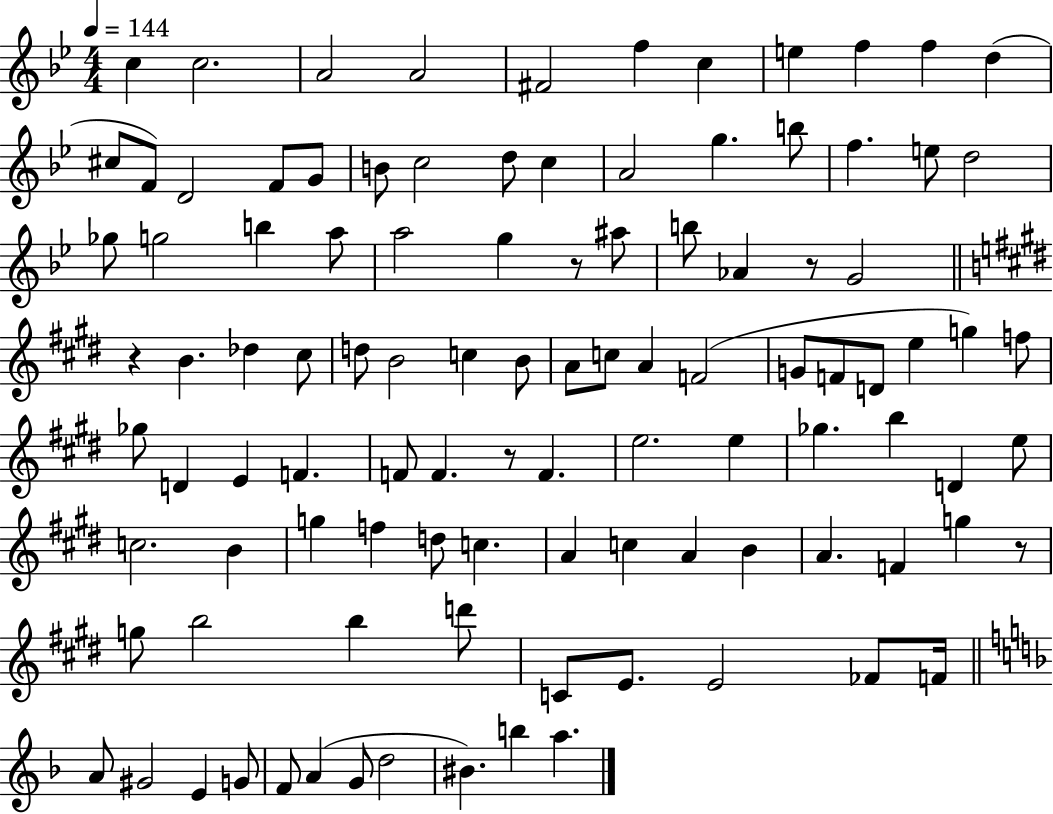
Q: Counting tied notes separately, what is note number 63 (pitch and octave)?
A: Gb5